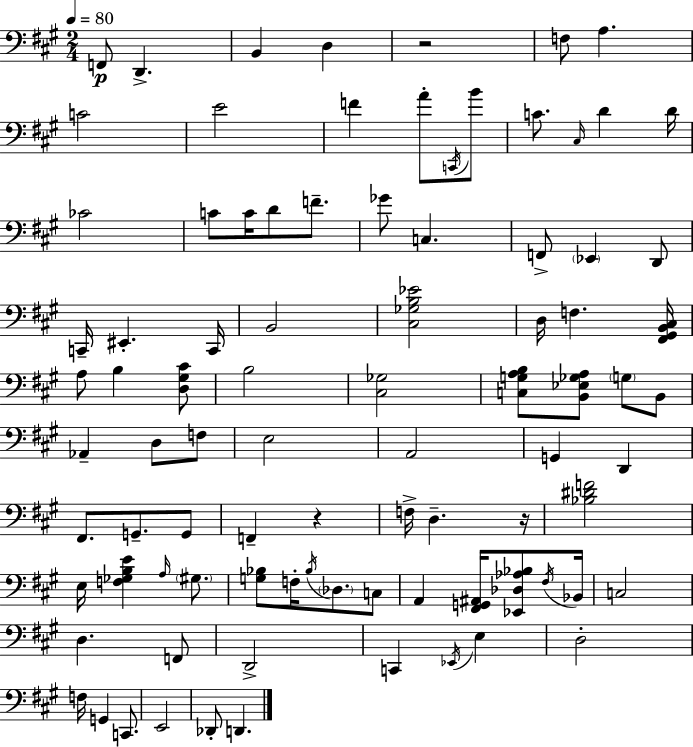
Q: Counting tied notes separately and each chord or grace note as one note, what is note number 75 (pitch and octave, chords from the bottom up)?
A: D2